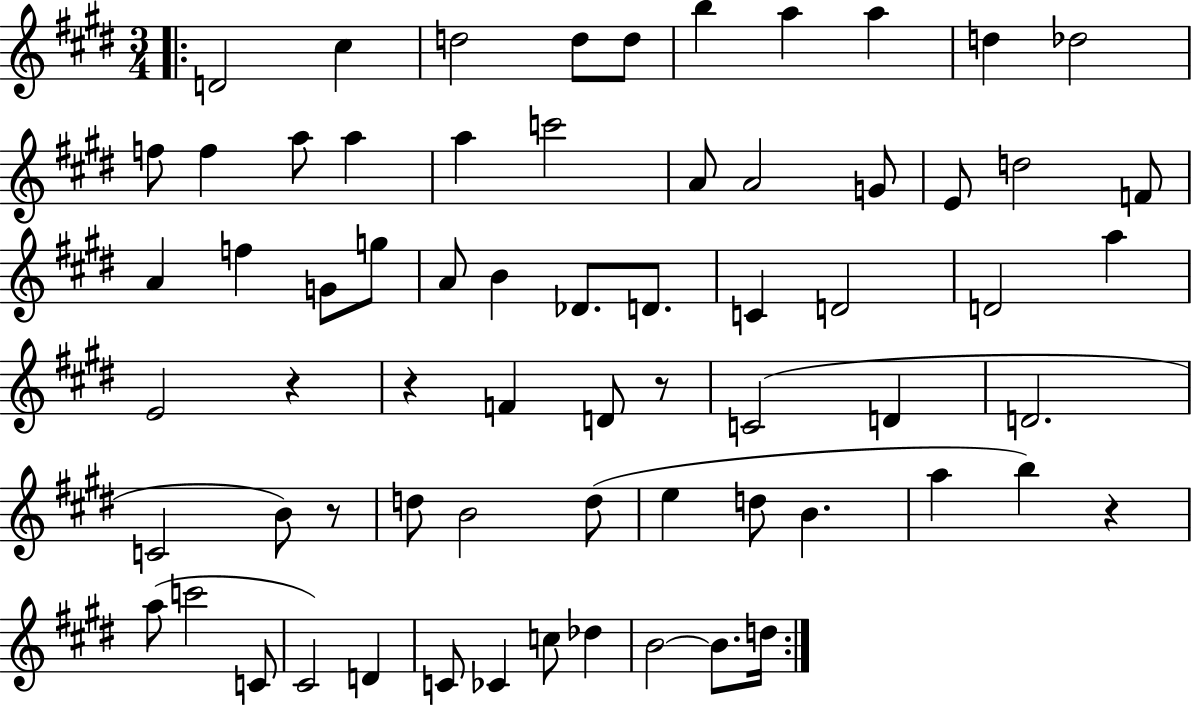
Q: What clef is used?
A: treble